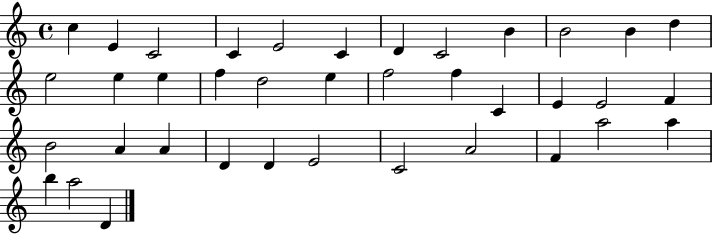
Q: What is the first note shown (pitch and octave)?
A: C5